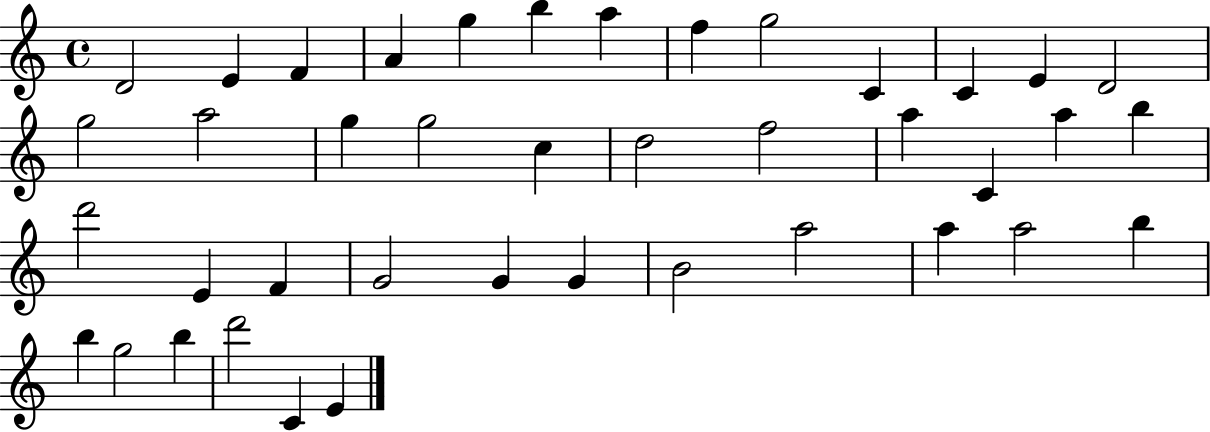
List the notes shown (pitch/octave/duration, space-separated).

D4/h E4/q F4/q A4/q G5/q B5/q A5/q F5/q G5/h C4/q C4/q E4/q D4/h G5/h A5/h G5/q G5/h C5/q D5/h F5/h A5/q C4/q A5/q B5/q D6/h E4/q F4/q G4/h G4/q G4/q B4/h A5/h A5/q A5/h B5/q B5/q G5/h B5/q D6/h C4/q E4/q